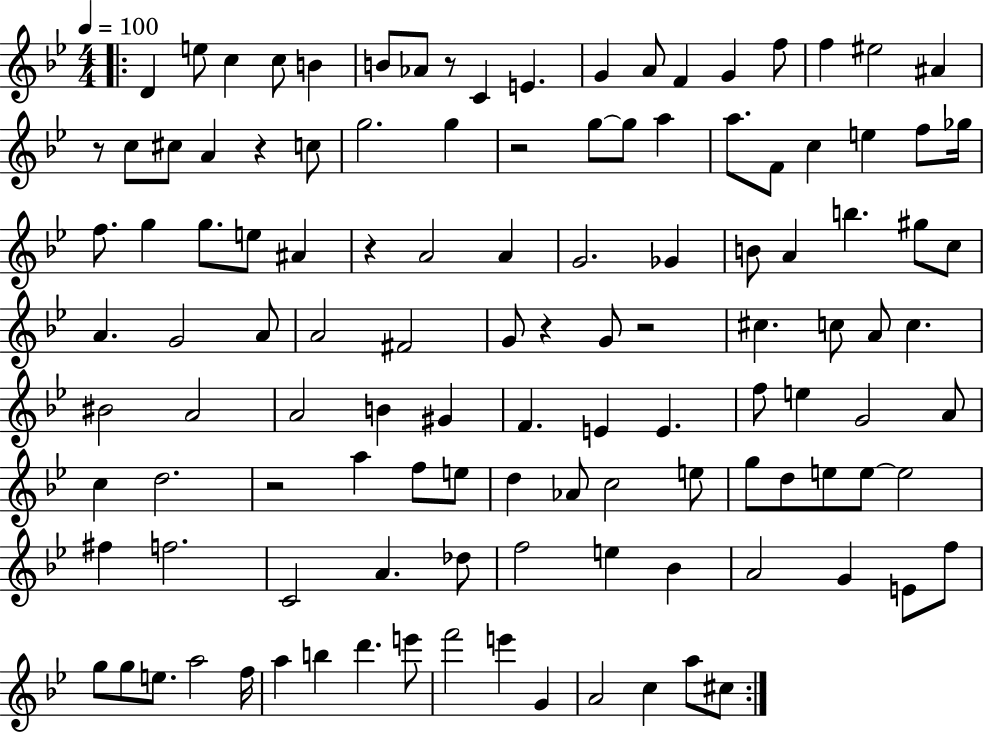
D4/q E5/e C5/q C5/e B4/q B4/e Ab4/e R/e C4/q E4/q. G4/q A4/e F4/q G4/q F5/e F5/q E#5/h A#4/q R/e C5/e C#5/e A4/q R/q C5/e G5/h. G5/q R/h G5/e G5/e A5/q A5/e. F4/e C5/q E5/q F5/e Gb5/s F5/e. G5/q G5/e. E5/e A#4/q R/q A4/h A4/q G4/h. Gb4/q B4/e A4/q B5/q. G#5/e C5/e A4/q. G4/h A4/e A4/h F#4/h G4/e R/q G4/e R/h C#5/q. C5/e A4/e C5/q. B#4/h A4/h A4/h B4/q G#4/q F4/q. E4/q E4/q. F5/e E5/q G4/h A4/e C5/q D5/h. R/h A5/q F5/e E5/e D5/q Ab4/e C5/h E5/e G5/e D5/e E5/e E5/e E5/h F#5/q F5/h. C4/h A4/q. Db5/e F5/h E5/q Bb4/q A4/h G4/q E4/e F5/e G5/e G5/e E5/e. A5/h F5/s A5/q B5/q D6/q. E6/e F6/h E6/q G4/q A4/h C5/q A5/e C#5/e